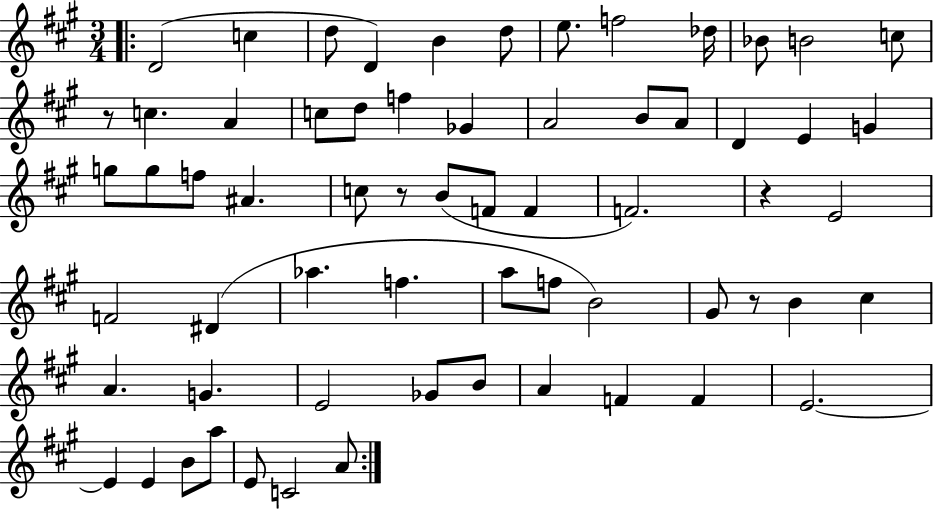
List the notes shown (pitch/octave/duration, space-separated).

D4/h C5/q D5/e D4/q B4/q D5/e E5/e. F5/h Db5/s Bb4/e B4/h C5/e R/e C5/q. A4/q C5/e D5/e F5/q Gb4/q A4/h B4/e A4/e D4/q E4/q G4/q G5/e G5/e F5/e A#4/q. C5/e R/e B4/e F4/e F4/q F4/h. R/q E4/h F4/h D#4/q Ab5/q. F5/q. A5/e F5/e B4/h G#4/e R/e B4/q C#5/q A4/q. G4/q. E4/h Gb4/e B4/e A4/q F4/q F4/q E4/h. E4/q E4/q B4/e A5/e E4/e C4/h A4/e